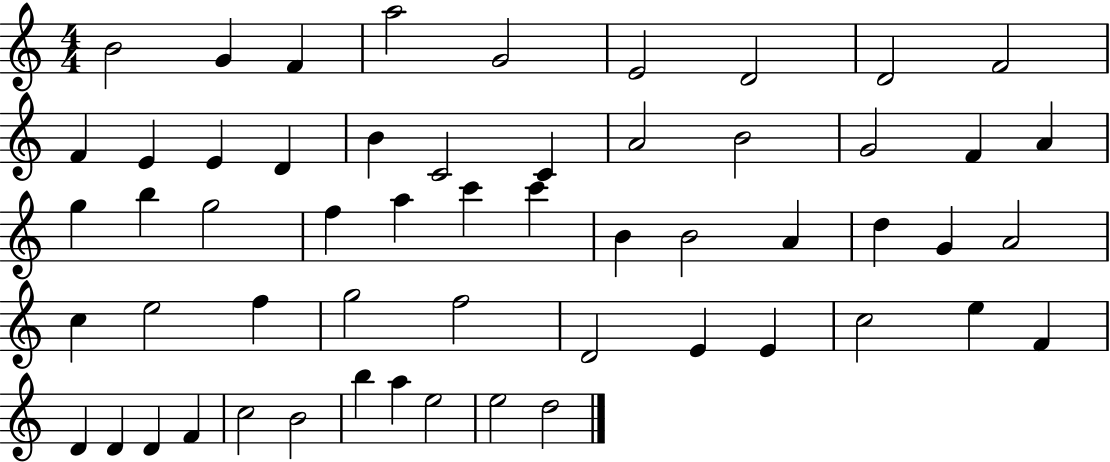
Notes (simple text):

B4/h G4/q F4/q A5/h G4/h E4/h D4/h D4/h F4/h F4/q E4/q E4/q D4/q B4/q C4/h C4/q A4/h B4/h G4/h F4/q A4/q G5/q B5/q G5/h F5/q A5/q C6/q C6/q B4/q B4/h A4/q D5/q G4/q A4/h C5/q E5/h F5/q G5/h F5/h D4/h E4/q E4/q C5/h E5/q F4/q D4/q D4/q D4/q F4/q C5/h B4/h B5/q A5/q E5/h E5/h D5/h